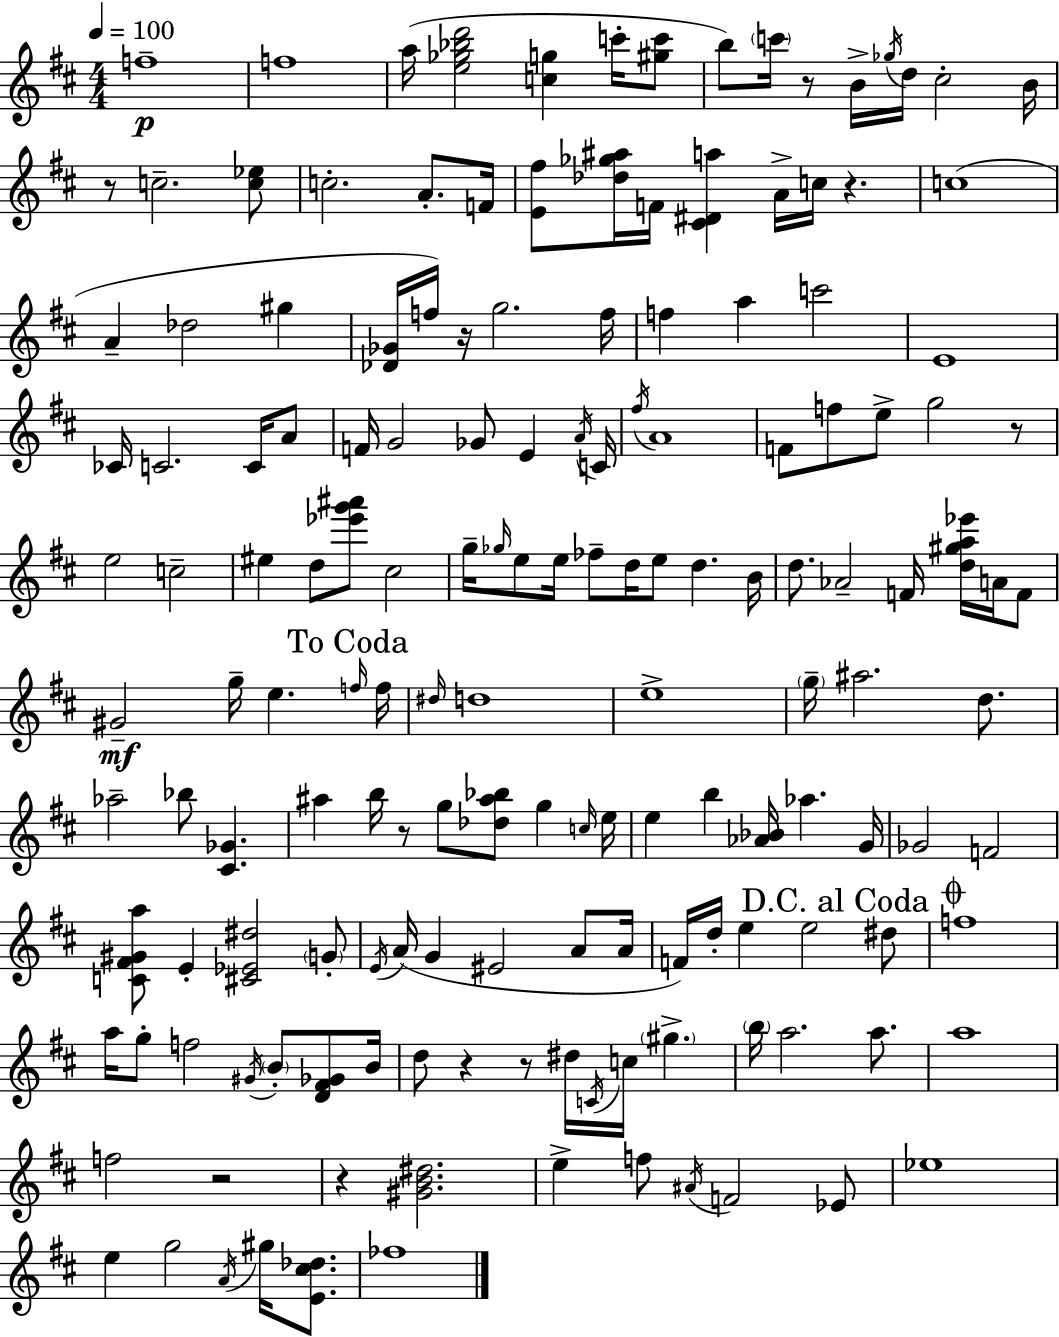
{
  \clef treble
  \numericTimeSignature
  \time 4/4
  \key d \major
  \tempo 4 = 100
  f''1--\p | f''1 | a''16( <e'' ges'' bes'' d'''>2 <c'' g''>4 c'''16-. <gis'' c'''>8 | b''8) \parenthesize c'''16 r8 b'16-> \acciaccatura { ges''16 } d''16 cis''2-. b'16 | \break r8 c''2.-- <c'' ees''>8 | c''2.-. a'8.-. f'16 | <e' fis''>8 <des'' ges'' ais''>16 f'16 <cis' dis' a''>4 a'16-> c''16 r4. | c''1( | \break a'4-- des''2 gis''4 | <des' ges'>16 f''16) r16 g''2. f''16 | f''4 a''4 c'''2 | e'1 | \break ces'16 c'2. c'16 a'8 | f'16 g'2 ges'8 e'4 \acciaccatura { a'16 } c'16 | \acciaccatura { fis''16 } a'1 | f'8 f''8 e''8-> g''2 r8 | \break e''2 c''2-- | eis''4 d''8 <ees''' g''' ais'''>8 cis''2 | g''16-- \grace { ges''16 } e''8 e''16 fes''8-- d''16 e''8 d''4. b'16 | d''8. aes'2-- f'16 <d'' gis'' a'' ees'''>16 a'16 f'8 | \break gis'2--\mf g''16-- e''4. \grace { f''16 } f''16 | \once \override Score.RehearsalMark.break-visibility = #begin-of-line-invisible \once \override Score.RehearsalMark.self-alignment-X = #RIGHT \mark "To Coda" \grace { dis''16 } d''1 | e''1-> | \parenthesize g''16-- ais''2. d''8. | \break aes''2-- bes''8 <cis' ges'>4. | ais''4 b''16 r8 g''8 <des'' ais'' bes''>8 g''4 \grace { c''16 } e''16 | e''4 b''4 <aes' bes'>16 aes''4. g'16 | ges'2 f'2 | \break <c' fis' gis' a''>8 e'4-. <cis' ees' dis''>2 \parenthesize g'8-. | \acciaccatura { e'16 } a'16( g'4 eis'2 a'8 a'16 | f'16) d''16-. e''4 e''2 dis''8 | \once \override Score.RehearsalMark.break-visibility = #begin-of-line-invisible \once \override Score.RehearsalMark.self-alignment-X = #RIGHT \mark "D.C. al Coda" <>^\markup { \musicglyph "scripts.coda" } f''1 | \break a''16 g''8-. f''2 \acciaccatura { gis'16 } \parenthesize b'8-. <d' fis' ges'>8 b'16 | d''8 r4 r8 dis''16 \acciaccatura { c'16 } c''16 \parenthesize gis''4.-> | \parenthesize b''16 a''2. a''8. | a''1 | \break f''2 r2 | r4 <gis' b' dis''>2. | e''4-> f''8 \acciaccatura { ais'16 } f'2 ees'8 | ees''1 | \break e''4 g''2 \acciaccatura { a'16 } gis''16 <e' cis'' des''>8. | fes''1 | \bar "|."
}